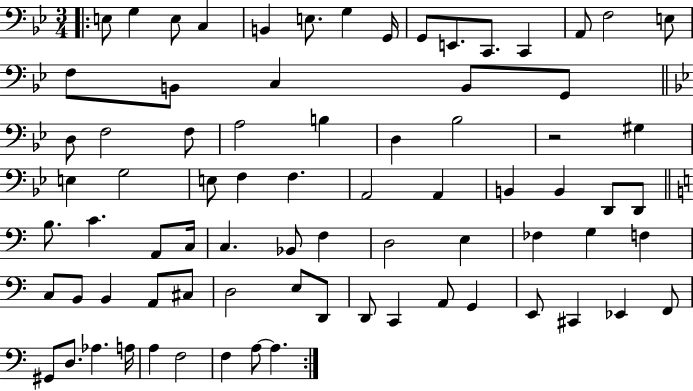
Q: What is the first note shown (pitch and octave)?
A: E3